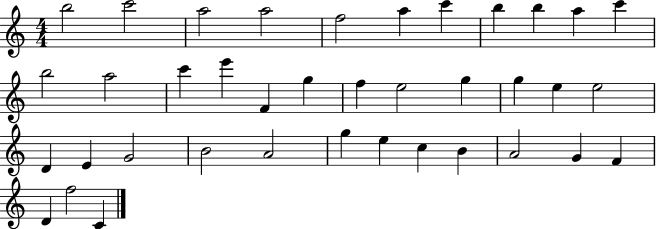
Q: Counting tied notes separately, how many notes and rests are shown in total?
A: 38